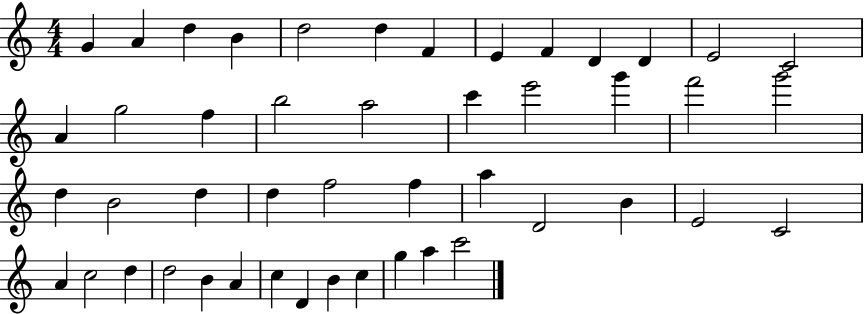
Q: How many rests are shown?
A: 0